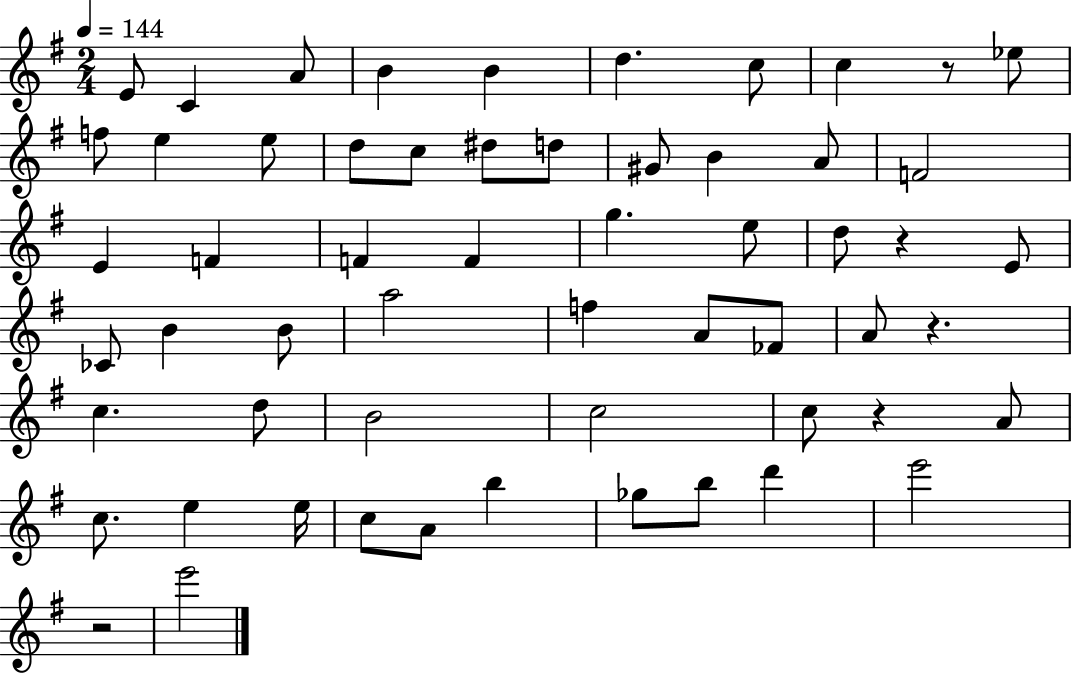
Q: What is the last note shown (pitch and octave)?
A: E6